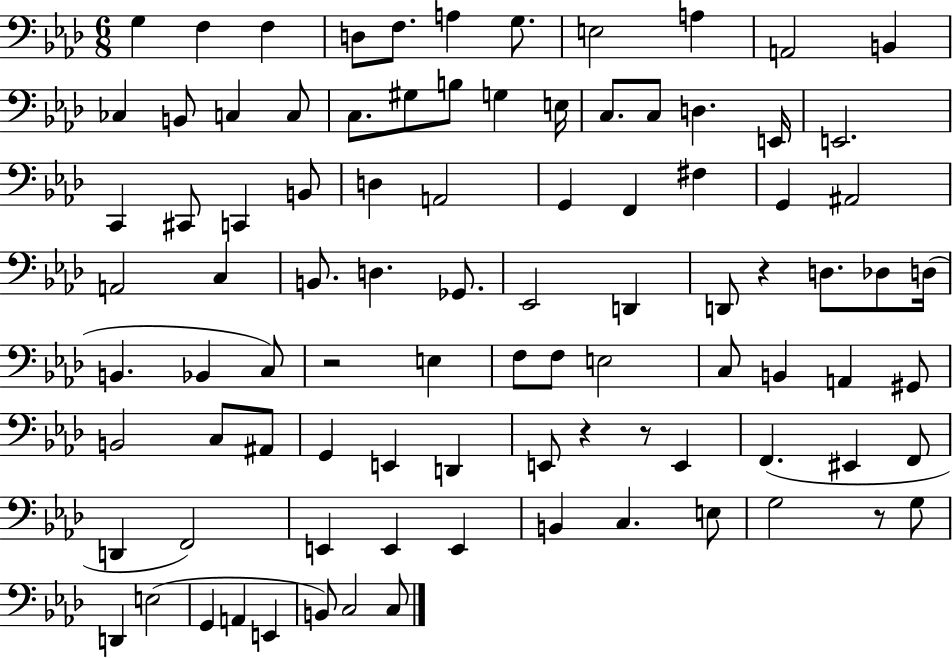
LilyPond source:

{
  \clef bass
  \numericTimeSignature
  \time 6/8
  \key aes \major
  g4 f4 f4 | d8 f8. a4 g8. | e2 a4 | a,2 b,4 | \break ces4 b,8 c4 c8 | c8. gis8 b8 g4 e16 | c8. c8 d4. e,16 | e,2. | \break c,4 cis,8 c,4 b,8 | d4 a,2 | g,4 f,4 fis4 | g,4 ais,2 | \break a,2 c4 | b,8. d4. ges,8. | ees,2 d,4 | d,8 r4 d8. des8 d16( | \break b,4. bes,4 c8) | r2 e4 | f8 f8 e2 | c8 b,4 a,4 gis,8 | \break b,2 c8 ais,8 | g,4 e,4 d,4 | e,8 r4 r8 e,4 | f,4.( eis,4 f,8 | \break d,4 f,2) | e,4 e,4 e,4 | b,4 c4. e8 | g2 r8 g8 | \break d,4 e2( | g,4 a,4 e,4 | b,8) c2 c8 | \bar "|."
}